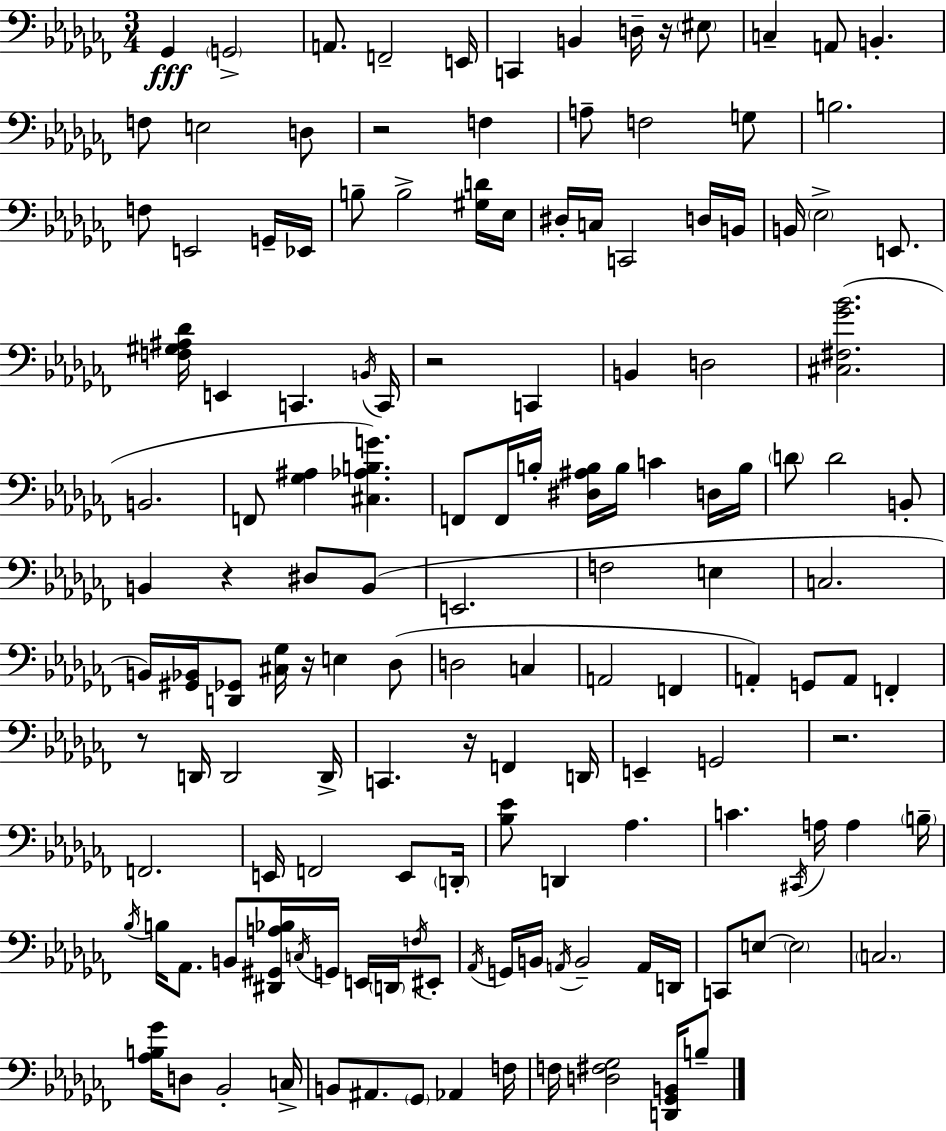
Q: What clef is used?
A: bass